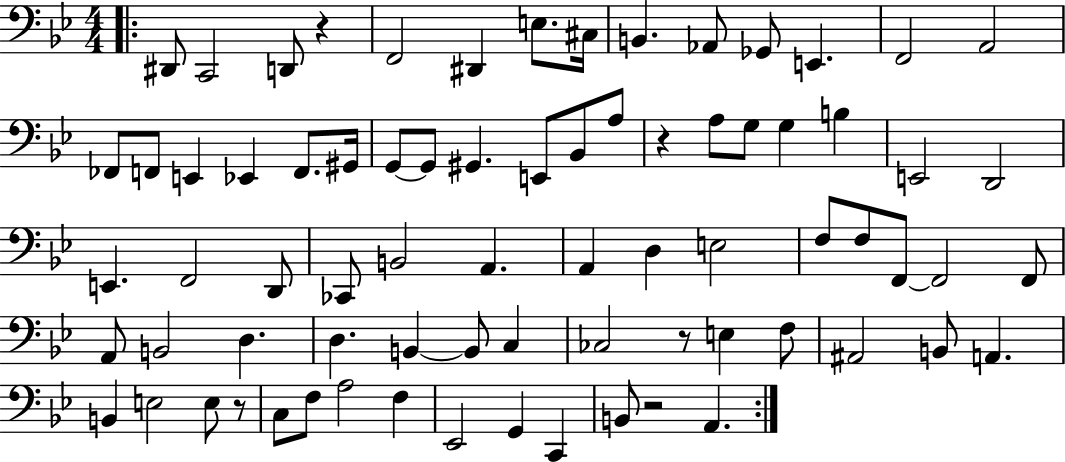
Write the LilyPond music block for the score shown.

{
  \clef bass
  \numericTimeSignature
  \time 4/4
  \key bes \major
  \repeat volta 2 { \bar ".|:" dis,8 c,2 d,8 r4 | f,2 dis,4 e8. cis16 | b,4. aes,8 ges,8 e,4. | f,2 a,2 | \break fes,8 f,8 e,4 ees,4 f,8. gis,16 | g,8~ g,8 gis,4. e,8 bes,8 a8 | r4 a8 g8 g4 b4 | e,2 d,2 | \break e,4. f,2 d,8 | ces,8 b,2 a,4. | a,4 d4 e2 | f8 f8 f,8~ f,2 f,8 | \break a,8 b,2 d4. | d4. b,4~ b,8 c4 | ces2 r8 e4 f8 | ais,2 b,8 a,4. | \break b,4 e2 e8 r8 | c8 f8 a2 f4 | ees,2 g,4 c,4 | b,8 r2 a,4. | \break }
}